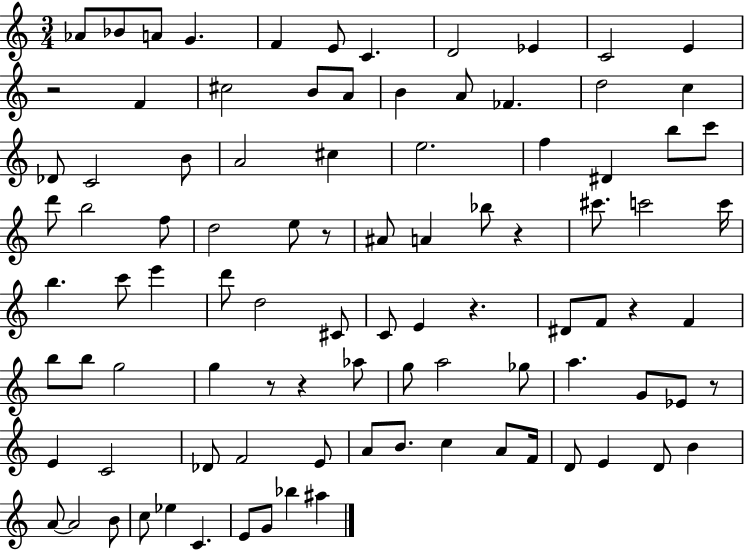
Ab4/e Bb4/e A4/e G4/q. F4/q E4/e C4/q. D4/h Eb4/q C4/h E4/q R/h F4/q C#5/h B4/e A4/e B4/q A4/e Fb4/q. D5/h C5/q Db4/e C4/h B4/e A4/h C#5/q E5/h. F5/q D#4/q B5/e C6/e D6/e B5/h F5/e D5/h E5/e R/e A#4/e A4/q Bb5/e R/q C#6/e. C6/h C6/s B5/q. C6/e E6/q D6/e D5/h C#4/e C4/e E4/q R/q. D#4/e F4/e R/q F4/q B5/e B5/e G5/h G5/q R/e R/q Ab5/e G5/e A5/h Gb5/e A5/q. G4/e Eb4/e R/e E4/q C4/h Db4/e F4/h E4/e A4/e B4/e. C5/q A4/e F4/s D4/e E4/q D4/e B4/q A4/e A4/h B4/e C5/e Eb5/q C4/q. E4/e G4/e Bb5/q A#5/q